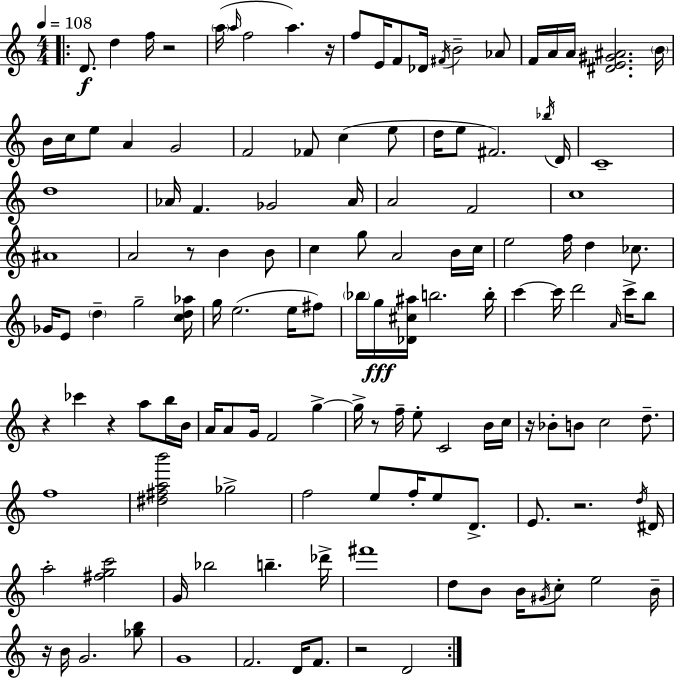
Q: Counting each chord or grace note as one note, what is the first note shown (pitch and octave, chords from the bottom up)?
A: D4